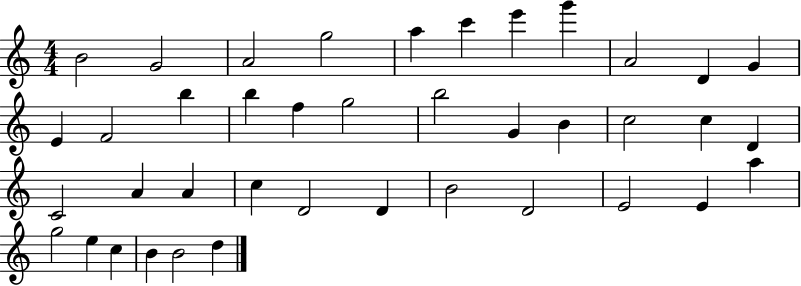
B4/h G4/h A4/h G5/h A5/q C6/q E6/q G6/q A4/h D4/q G4/q E4/q F4/h B5/q B5/q F5/q G5/h B5/h G4/q B4/q C5/h C5/q D4/q C4/h A4/q A4/q C5/q D4/h D4/q B4/h D4/h E4/h E4/q A5/q G5/h E5/q C5/q B4/q B4/h D5/q